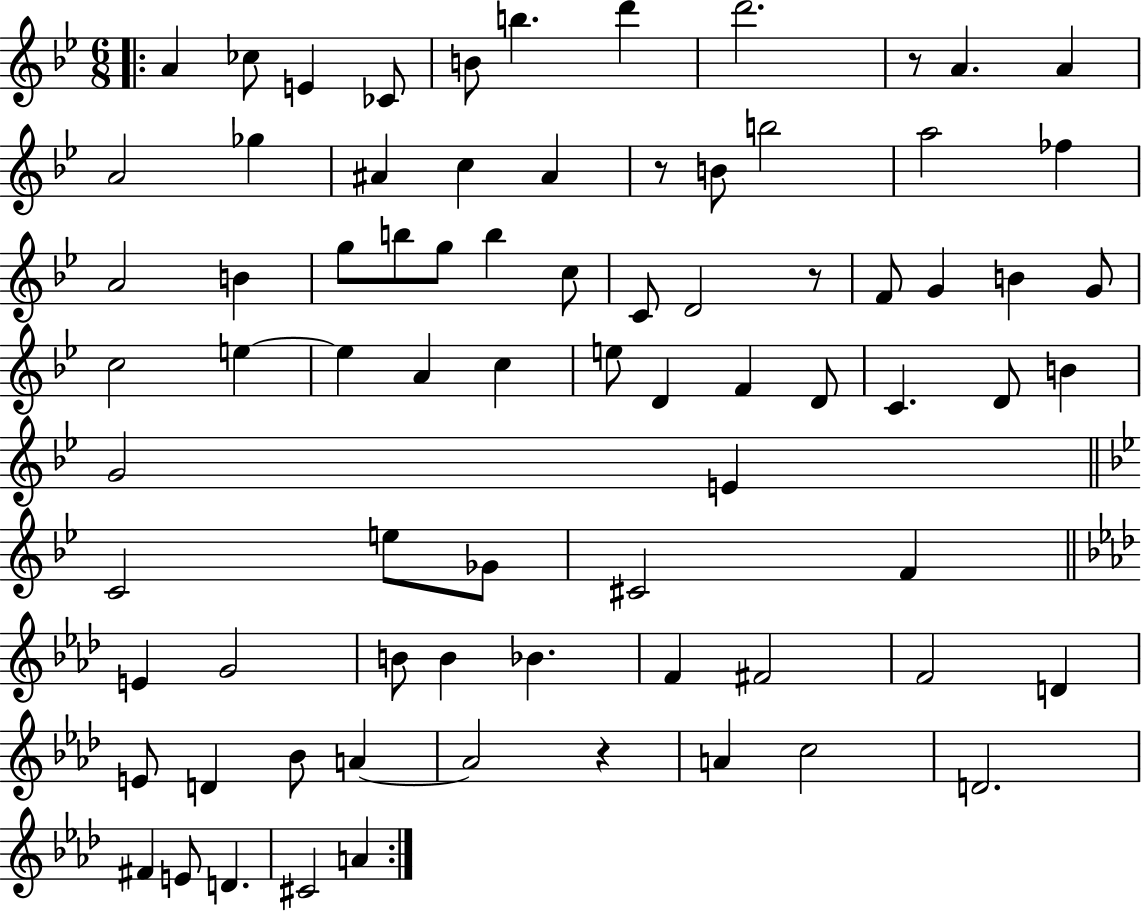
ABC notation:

X:1
T:
M:6/8
L:1/8
K:Bb
|: A2 _c =E2 _C | =B =b3 d'2 | d'6 | z A3 A2 |
A4 _g2 | ^A2 c2 ^A2 | z =B =b4 | a4 _f2 |
A4 =B2 | g =b g =b2 c | C D4 z | F G2 =B2 G |
c4 =e2- | =e2 A2 c2 | =e D2 F2 D | C3 D =B2 |
G4 =E2 ||
K:Gm
C4 =e _G | ^C4 F2 ||
K:Fm
=E2 G4 | =B =B2 _B3 | F2 ^F4 | F4 =D2 |
=E =D2 B =A2- | =A4 z2 | =A2 c4 | =D6 |
^F2 =E =D3 | ^C4 =A2 :|